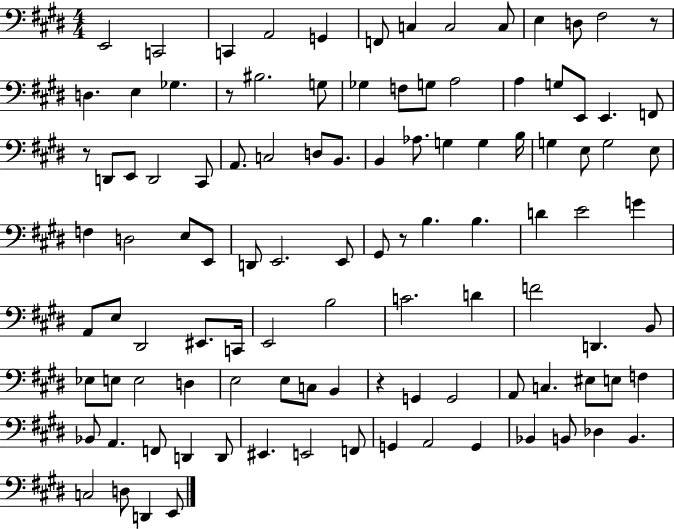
E2/h C2/h C2/q A2/h G2/q F2/e C3/q C3/h C3/e E3/q D3/e F#3/h R/e D3/q. E3/q Gb3/q. R/e B#3/h. G3/e Gb3/q F3/e G3/e A3/h A3/q G3/e E2/e E2/q. F2/e R/e D2/e E2/e D2/h C#2/e A2/e. C3/h D3/e B2/e. B2/q Ab3/e. G3/q G3/q B3/s G3/q E3/e G3/h E3/e F3/q D3/h E3/e E2/e D2/e E2/h. E2/e G#2/e R/e B3/q. B3/q. D4/q E4/h G4/q A2/e E3/e D#2/h E#2/e. C2/s E2/h B3/h C4/h. D4/q F4/h D2/q. B2/e Eb3/e E3/e E3/h D3/q E3/h E3/e C3/e B2/q R/q G2/q G2/h A2/e C3/q. E#3/e E3/e F3/q Bb2/e A2/q. F2/e D2/q D2/e E#2/q. E2/h F2/e G2/q A2/h G2/q Bb2/q B2/e Db3/q B2/q. C3/h D3/e D2/q E2/e